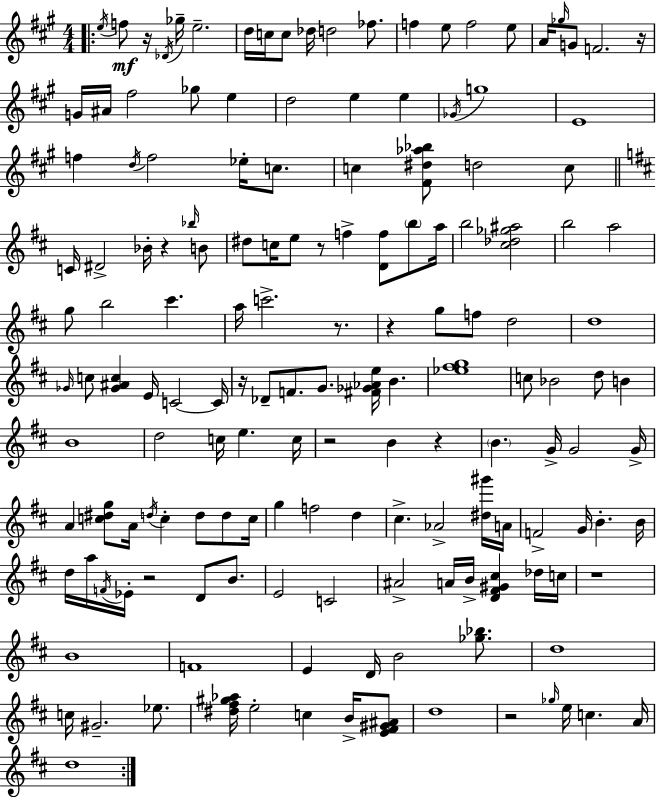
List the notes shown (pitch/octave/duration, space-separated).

{E5/s} F5/e R/s {Db4/s} Gb5/s E5/h. D5/s C5/s C5/e Db5/s D5/h Fb5/e. F5/q E5/e F5/h E5/e A4/s {Gb5/s} G4/e F4/h. R/s G4/s A#4/s F#5/h Gb5/e E5/q D5/h E5/q E5/q {Gb4/s} G5/w E4/w F5/q {D5/s} F5/h Eb5/s C5/e. C5/q [F#4,D#5,Ab5,Bb5]/e D5/h C5/e C4/s D#4/h Bb4/s R/q {Bb5/s} B4/e D#5/e C5/s E5/e R/e F5/q [D4,F5]/e B5/e A5/s B5/h [C#5,Db5,Gb5,A#5]/h B5/h A5/h G5/e B5/h C#6/q. A5/s C6/h. R/e. R/q G5/e F5/e D5/h D5/w {Gb4/s} C5/e [Gb4,A#4,C5]/q E4/s C4/h C4/s R/s Db4/e F4/e. G4/e. [F#4,Gb4,Ab4,E5]/s B4/q. [Eb5,F#5,G5]/w C5/e Bb4/h D5/e B4/q B4/w D5/h C5/s E5/q. C5/s R/h B4/q R/q B4/q. G4/s G4/h G4/s A4/q [C5,D#5,G5]/e A4/s {D5/s} C5/q D5/e D5/e C5/s G5/q F5/h D5/q C#5/q. Ab4/h [D#5,G#6]/s A4/s F4/h G4/s B4/q. B4/s D5/s A5/s {F4/s} Eb4/s R/h D4/e B4/e. E4/h C4/h A#4/h A4/s B4/s [D4,F#4,G#4,C#5]/q Db5/s C5/s R/w B4/w F4/w E4/q D4/s B4/h [Gb5,Bb5]/e. D5/w C5/s G#4/h. Eb5/e. [D#5,F#5,G#5,Ab5]/s E5/h C5/q B4/s [E4,F#4,G#4,A#4]/e D5/w R/h {Gb5/s} E5/s C5/q. A4/s D5/w